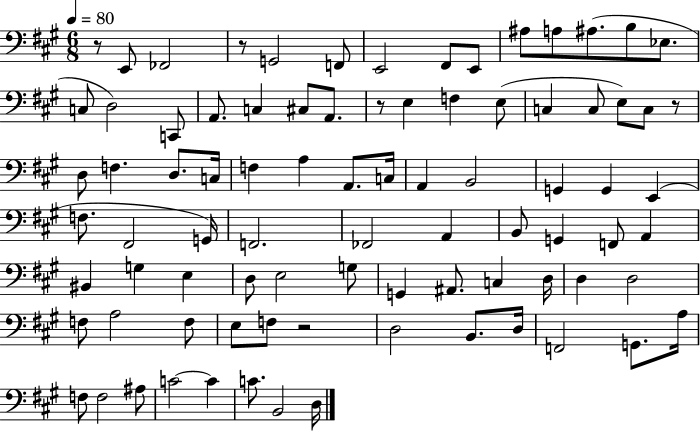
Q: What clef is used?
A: bass